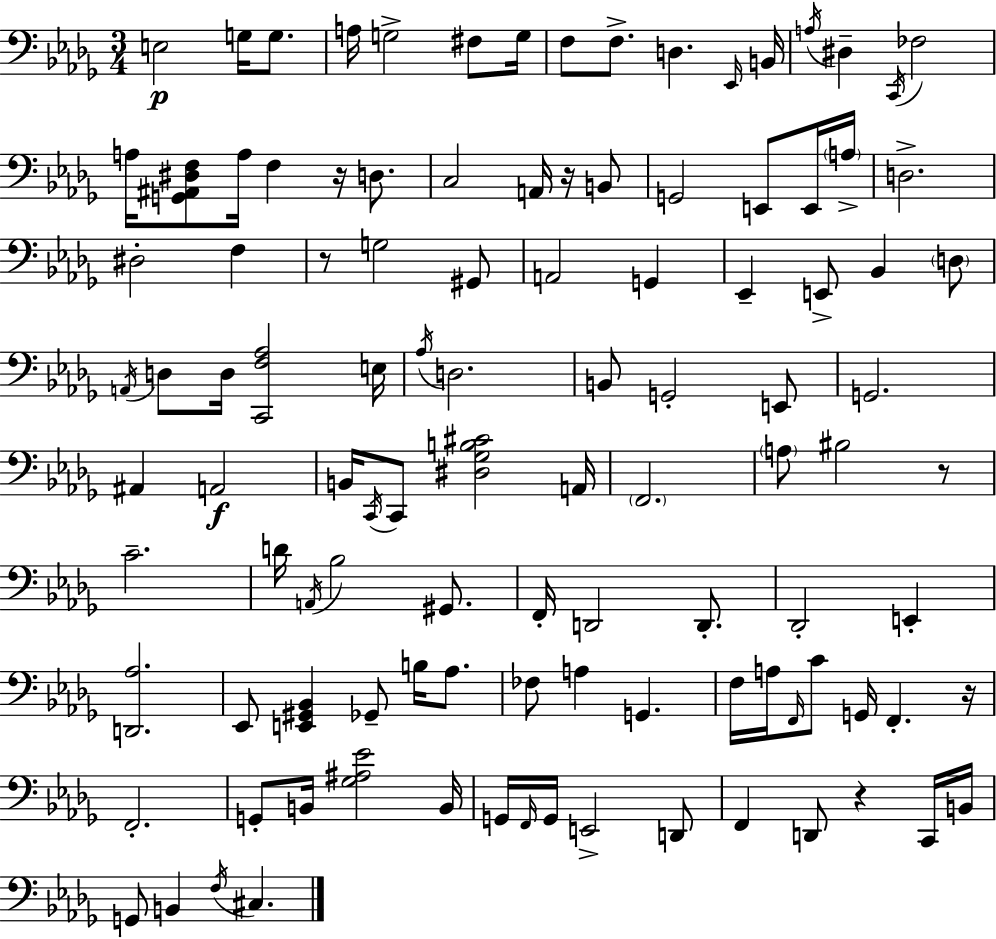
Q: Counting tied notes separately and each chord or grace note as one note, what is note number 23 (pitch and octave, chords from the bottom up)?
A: A2